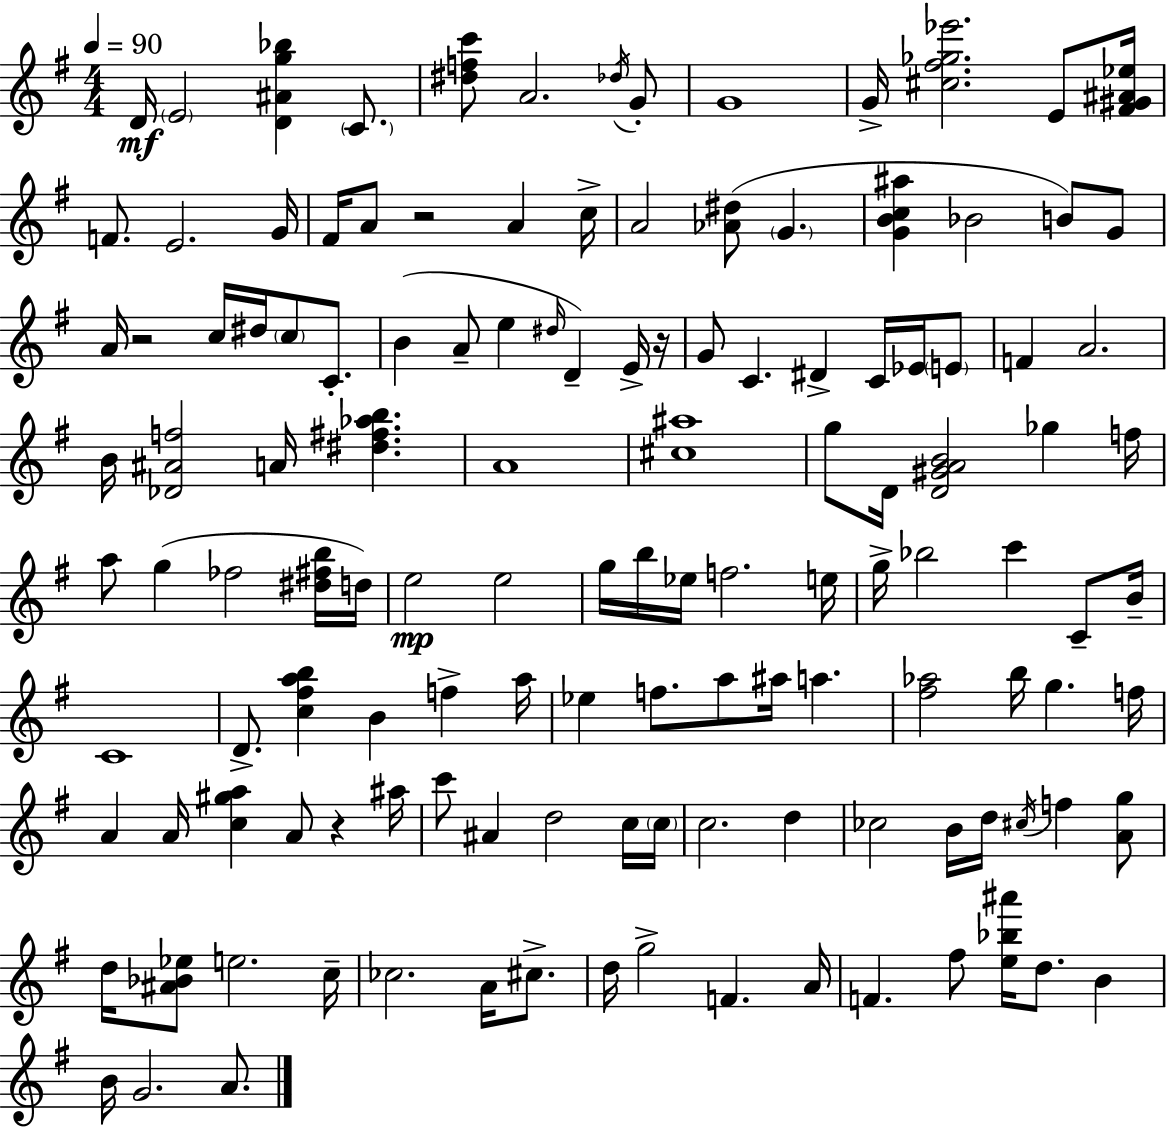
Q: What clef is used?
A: treble